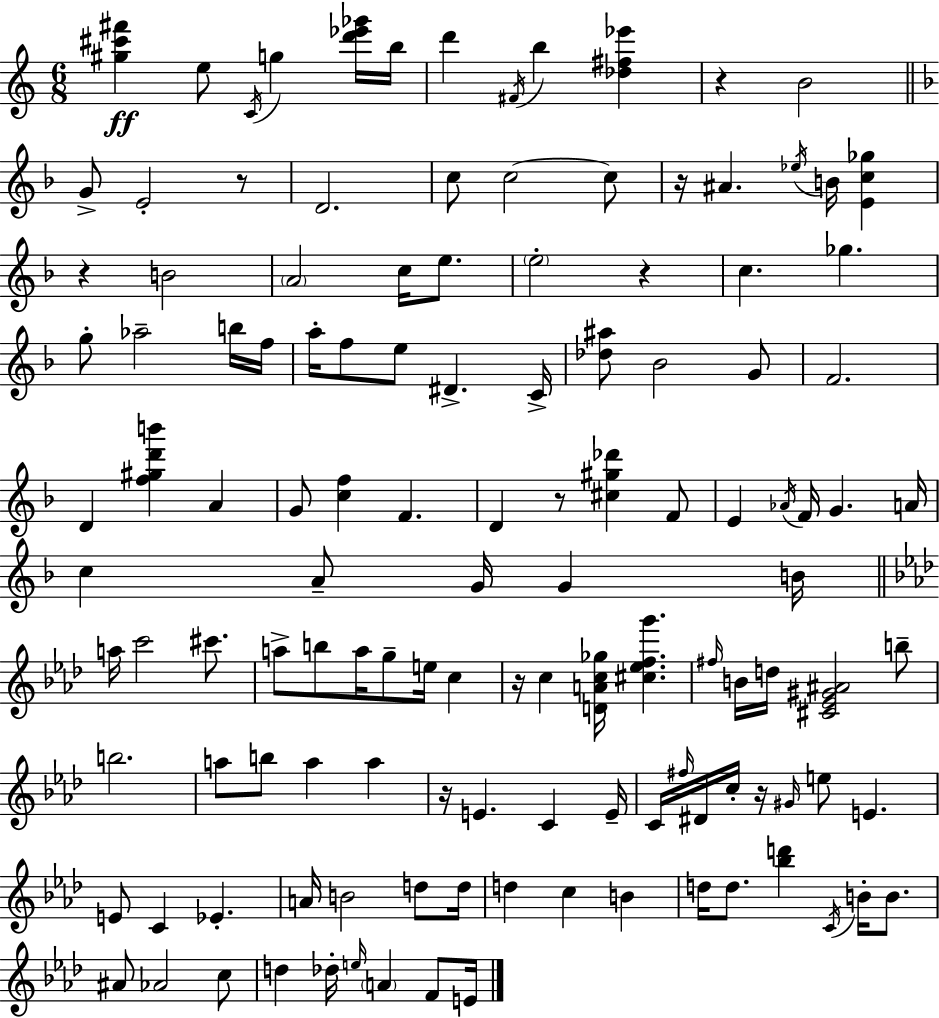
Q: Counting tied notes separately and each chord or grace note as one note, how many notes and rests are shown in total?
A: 126